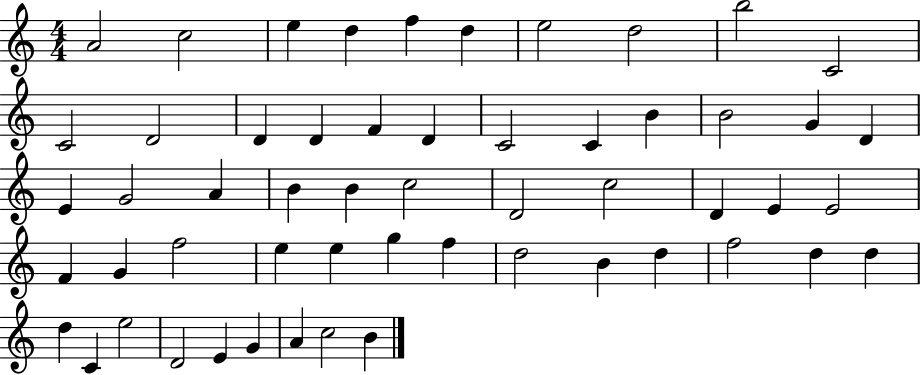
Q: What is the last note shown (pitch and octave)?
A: B4